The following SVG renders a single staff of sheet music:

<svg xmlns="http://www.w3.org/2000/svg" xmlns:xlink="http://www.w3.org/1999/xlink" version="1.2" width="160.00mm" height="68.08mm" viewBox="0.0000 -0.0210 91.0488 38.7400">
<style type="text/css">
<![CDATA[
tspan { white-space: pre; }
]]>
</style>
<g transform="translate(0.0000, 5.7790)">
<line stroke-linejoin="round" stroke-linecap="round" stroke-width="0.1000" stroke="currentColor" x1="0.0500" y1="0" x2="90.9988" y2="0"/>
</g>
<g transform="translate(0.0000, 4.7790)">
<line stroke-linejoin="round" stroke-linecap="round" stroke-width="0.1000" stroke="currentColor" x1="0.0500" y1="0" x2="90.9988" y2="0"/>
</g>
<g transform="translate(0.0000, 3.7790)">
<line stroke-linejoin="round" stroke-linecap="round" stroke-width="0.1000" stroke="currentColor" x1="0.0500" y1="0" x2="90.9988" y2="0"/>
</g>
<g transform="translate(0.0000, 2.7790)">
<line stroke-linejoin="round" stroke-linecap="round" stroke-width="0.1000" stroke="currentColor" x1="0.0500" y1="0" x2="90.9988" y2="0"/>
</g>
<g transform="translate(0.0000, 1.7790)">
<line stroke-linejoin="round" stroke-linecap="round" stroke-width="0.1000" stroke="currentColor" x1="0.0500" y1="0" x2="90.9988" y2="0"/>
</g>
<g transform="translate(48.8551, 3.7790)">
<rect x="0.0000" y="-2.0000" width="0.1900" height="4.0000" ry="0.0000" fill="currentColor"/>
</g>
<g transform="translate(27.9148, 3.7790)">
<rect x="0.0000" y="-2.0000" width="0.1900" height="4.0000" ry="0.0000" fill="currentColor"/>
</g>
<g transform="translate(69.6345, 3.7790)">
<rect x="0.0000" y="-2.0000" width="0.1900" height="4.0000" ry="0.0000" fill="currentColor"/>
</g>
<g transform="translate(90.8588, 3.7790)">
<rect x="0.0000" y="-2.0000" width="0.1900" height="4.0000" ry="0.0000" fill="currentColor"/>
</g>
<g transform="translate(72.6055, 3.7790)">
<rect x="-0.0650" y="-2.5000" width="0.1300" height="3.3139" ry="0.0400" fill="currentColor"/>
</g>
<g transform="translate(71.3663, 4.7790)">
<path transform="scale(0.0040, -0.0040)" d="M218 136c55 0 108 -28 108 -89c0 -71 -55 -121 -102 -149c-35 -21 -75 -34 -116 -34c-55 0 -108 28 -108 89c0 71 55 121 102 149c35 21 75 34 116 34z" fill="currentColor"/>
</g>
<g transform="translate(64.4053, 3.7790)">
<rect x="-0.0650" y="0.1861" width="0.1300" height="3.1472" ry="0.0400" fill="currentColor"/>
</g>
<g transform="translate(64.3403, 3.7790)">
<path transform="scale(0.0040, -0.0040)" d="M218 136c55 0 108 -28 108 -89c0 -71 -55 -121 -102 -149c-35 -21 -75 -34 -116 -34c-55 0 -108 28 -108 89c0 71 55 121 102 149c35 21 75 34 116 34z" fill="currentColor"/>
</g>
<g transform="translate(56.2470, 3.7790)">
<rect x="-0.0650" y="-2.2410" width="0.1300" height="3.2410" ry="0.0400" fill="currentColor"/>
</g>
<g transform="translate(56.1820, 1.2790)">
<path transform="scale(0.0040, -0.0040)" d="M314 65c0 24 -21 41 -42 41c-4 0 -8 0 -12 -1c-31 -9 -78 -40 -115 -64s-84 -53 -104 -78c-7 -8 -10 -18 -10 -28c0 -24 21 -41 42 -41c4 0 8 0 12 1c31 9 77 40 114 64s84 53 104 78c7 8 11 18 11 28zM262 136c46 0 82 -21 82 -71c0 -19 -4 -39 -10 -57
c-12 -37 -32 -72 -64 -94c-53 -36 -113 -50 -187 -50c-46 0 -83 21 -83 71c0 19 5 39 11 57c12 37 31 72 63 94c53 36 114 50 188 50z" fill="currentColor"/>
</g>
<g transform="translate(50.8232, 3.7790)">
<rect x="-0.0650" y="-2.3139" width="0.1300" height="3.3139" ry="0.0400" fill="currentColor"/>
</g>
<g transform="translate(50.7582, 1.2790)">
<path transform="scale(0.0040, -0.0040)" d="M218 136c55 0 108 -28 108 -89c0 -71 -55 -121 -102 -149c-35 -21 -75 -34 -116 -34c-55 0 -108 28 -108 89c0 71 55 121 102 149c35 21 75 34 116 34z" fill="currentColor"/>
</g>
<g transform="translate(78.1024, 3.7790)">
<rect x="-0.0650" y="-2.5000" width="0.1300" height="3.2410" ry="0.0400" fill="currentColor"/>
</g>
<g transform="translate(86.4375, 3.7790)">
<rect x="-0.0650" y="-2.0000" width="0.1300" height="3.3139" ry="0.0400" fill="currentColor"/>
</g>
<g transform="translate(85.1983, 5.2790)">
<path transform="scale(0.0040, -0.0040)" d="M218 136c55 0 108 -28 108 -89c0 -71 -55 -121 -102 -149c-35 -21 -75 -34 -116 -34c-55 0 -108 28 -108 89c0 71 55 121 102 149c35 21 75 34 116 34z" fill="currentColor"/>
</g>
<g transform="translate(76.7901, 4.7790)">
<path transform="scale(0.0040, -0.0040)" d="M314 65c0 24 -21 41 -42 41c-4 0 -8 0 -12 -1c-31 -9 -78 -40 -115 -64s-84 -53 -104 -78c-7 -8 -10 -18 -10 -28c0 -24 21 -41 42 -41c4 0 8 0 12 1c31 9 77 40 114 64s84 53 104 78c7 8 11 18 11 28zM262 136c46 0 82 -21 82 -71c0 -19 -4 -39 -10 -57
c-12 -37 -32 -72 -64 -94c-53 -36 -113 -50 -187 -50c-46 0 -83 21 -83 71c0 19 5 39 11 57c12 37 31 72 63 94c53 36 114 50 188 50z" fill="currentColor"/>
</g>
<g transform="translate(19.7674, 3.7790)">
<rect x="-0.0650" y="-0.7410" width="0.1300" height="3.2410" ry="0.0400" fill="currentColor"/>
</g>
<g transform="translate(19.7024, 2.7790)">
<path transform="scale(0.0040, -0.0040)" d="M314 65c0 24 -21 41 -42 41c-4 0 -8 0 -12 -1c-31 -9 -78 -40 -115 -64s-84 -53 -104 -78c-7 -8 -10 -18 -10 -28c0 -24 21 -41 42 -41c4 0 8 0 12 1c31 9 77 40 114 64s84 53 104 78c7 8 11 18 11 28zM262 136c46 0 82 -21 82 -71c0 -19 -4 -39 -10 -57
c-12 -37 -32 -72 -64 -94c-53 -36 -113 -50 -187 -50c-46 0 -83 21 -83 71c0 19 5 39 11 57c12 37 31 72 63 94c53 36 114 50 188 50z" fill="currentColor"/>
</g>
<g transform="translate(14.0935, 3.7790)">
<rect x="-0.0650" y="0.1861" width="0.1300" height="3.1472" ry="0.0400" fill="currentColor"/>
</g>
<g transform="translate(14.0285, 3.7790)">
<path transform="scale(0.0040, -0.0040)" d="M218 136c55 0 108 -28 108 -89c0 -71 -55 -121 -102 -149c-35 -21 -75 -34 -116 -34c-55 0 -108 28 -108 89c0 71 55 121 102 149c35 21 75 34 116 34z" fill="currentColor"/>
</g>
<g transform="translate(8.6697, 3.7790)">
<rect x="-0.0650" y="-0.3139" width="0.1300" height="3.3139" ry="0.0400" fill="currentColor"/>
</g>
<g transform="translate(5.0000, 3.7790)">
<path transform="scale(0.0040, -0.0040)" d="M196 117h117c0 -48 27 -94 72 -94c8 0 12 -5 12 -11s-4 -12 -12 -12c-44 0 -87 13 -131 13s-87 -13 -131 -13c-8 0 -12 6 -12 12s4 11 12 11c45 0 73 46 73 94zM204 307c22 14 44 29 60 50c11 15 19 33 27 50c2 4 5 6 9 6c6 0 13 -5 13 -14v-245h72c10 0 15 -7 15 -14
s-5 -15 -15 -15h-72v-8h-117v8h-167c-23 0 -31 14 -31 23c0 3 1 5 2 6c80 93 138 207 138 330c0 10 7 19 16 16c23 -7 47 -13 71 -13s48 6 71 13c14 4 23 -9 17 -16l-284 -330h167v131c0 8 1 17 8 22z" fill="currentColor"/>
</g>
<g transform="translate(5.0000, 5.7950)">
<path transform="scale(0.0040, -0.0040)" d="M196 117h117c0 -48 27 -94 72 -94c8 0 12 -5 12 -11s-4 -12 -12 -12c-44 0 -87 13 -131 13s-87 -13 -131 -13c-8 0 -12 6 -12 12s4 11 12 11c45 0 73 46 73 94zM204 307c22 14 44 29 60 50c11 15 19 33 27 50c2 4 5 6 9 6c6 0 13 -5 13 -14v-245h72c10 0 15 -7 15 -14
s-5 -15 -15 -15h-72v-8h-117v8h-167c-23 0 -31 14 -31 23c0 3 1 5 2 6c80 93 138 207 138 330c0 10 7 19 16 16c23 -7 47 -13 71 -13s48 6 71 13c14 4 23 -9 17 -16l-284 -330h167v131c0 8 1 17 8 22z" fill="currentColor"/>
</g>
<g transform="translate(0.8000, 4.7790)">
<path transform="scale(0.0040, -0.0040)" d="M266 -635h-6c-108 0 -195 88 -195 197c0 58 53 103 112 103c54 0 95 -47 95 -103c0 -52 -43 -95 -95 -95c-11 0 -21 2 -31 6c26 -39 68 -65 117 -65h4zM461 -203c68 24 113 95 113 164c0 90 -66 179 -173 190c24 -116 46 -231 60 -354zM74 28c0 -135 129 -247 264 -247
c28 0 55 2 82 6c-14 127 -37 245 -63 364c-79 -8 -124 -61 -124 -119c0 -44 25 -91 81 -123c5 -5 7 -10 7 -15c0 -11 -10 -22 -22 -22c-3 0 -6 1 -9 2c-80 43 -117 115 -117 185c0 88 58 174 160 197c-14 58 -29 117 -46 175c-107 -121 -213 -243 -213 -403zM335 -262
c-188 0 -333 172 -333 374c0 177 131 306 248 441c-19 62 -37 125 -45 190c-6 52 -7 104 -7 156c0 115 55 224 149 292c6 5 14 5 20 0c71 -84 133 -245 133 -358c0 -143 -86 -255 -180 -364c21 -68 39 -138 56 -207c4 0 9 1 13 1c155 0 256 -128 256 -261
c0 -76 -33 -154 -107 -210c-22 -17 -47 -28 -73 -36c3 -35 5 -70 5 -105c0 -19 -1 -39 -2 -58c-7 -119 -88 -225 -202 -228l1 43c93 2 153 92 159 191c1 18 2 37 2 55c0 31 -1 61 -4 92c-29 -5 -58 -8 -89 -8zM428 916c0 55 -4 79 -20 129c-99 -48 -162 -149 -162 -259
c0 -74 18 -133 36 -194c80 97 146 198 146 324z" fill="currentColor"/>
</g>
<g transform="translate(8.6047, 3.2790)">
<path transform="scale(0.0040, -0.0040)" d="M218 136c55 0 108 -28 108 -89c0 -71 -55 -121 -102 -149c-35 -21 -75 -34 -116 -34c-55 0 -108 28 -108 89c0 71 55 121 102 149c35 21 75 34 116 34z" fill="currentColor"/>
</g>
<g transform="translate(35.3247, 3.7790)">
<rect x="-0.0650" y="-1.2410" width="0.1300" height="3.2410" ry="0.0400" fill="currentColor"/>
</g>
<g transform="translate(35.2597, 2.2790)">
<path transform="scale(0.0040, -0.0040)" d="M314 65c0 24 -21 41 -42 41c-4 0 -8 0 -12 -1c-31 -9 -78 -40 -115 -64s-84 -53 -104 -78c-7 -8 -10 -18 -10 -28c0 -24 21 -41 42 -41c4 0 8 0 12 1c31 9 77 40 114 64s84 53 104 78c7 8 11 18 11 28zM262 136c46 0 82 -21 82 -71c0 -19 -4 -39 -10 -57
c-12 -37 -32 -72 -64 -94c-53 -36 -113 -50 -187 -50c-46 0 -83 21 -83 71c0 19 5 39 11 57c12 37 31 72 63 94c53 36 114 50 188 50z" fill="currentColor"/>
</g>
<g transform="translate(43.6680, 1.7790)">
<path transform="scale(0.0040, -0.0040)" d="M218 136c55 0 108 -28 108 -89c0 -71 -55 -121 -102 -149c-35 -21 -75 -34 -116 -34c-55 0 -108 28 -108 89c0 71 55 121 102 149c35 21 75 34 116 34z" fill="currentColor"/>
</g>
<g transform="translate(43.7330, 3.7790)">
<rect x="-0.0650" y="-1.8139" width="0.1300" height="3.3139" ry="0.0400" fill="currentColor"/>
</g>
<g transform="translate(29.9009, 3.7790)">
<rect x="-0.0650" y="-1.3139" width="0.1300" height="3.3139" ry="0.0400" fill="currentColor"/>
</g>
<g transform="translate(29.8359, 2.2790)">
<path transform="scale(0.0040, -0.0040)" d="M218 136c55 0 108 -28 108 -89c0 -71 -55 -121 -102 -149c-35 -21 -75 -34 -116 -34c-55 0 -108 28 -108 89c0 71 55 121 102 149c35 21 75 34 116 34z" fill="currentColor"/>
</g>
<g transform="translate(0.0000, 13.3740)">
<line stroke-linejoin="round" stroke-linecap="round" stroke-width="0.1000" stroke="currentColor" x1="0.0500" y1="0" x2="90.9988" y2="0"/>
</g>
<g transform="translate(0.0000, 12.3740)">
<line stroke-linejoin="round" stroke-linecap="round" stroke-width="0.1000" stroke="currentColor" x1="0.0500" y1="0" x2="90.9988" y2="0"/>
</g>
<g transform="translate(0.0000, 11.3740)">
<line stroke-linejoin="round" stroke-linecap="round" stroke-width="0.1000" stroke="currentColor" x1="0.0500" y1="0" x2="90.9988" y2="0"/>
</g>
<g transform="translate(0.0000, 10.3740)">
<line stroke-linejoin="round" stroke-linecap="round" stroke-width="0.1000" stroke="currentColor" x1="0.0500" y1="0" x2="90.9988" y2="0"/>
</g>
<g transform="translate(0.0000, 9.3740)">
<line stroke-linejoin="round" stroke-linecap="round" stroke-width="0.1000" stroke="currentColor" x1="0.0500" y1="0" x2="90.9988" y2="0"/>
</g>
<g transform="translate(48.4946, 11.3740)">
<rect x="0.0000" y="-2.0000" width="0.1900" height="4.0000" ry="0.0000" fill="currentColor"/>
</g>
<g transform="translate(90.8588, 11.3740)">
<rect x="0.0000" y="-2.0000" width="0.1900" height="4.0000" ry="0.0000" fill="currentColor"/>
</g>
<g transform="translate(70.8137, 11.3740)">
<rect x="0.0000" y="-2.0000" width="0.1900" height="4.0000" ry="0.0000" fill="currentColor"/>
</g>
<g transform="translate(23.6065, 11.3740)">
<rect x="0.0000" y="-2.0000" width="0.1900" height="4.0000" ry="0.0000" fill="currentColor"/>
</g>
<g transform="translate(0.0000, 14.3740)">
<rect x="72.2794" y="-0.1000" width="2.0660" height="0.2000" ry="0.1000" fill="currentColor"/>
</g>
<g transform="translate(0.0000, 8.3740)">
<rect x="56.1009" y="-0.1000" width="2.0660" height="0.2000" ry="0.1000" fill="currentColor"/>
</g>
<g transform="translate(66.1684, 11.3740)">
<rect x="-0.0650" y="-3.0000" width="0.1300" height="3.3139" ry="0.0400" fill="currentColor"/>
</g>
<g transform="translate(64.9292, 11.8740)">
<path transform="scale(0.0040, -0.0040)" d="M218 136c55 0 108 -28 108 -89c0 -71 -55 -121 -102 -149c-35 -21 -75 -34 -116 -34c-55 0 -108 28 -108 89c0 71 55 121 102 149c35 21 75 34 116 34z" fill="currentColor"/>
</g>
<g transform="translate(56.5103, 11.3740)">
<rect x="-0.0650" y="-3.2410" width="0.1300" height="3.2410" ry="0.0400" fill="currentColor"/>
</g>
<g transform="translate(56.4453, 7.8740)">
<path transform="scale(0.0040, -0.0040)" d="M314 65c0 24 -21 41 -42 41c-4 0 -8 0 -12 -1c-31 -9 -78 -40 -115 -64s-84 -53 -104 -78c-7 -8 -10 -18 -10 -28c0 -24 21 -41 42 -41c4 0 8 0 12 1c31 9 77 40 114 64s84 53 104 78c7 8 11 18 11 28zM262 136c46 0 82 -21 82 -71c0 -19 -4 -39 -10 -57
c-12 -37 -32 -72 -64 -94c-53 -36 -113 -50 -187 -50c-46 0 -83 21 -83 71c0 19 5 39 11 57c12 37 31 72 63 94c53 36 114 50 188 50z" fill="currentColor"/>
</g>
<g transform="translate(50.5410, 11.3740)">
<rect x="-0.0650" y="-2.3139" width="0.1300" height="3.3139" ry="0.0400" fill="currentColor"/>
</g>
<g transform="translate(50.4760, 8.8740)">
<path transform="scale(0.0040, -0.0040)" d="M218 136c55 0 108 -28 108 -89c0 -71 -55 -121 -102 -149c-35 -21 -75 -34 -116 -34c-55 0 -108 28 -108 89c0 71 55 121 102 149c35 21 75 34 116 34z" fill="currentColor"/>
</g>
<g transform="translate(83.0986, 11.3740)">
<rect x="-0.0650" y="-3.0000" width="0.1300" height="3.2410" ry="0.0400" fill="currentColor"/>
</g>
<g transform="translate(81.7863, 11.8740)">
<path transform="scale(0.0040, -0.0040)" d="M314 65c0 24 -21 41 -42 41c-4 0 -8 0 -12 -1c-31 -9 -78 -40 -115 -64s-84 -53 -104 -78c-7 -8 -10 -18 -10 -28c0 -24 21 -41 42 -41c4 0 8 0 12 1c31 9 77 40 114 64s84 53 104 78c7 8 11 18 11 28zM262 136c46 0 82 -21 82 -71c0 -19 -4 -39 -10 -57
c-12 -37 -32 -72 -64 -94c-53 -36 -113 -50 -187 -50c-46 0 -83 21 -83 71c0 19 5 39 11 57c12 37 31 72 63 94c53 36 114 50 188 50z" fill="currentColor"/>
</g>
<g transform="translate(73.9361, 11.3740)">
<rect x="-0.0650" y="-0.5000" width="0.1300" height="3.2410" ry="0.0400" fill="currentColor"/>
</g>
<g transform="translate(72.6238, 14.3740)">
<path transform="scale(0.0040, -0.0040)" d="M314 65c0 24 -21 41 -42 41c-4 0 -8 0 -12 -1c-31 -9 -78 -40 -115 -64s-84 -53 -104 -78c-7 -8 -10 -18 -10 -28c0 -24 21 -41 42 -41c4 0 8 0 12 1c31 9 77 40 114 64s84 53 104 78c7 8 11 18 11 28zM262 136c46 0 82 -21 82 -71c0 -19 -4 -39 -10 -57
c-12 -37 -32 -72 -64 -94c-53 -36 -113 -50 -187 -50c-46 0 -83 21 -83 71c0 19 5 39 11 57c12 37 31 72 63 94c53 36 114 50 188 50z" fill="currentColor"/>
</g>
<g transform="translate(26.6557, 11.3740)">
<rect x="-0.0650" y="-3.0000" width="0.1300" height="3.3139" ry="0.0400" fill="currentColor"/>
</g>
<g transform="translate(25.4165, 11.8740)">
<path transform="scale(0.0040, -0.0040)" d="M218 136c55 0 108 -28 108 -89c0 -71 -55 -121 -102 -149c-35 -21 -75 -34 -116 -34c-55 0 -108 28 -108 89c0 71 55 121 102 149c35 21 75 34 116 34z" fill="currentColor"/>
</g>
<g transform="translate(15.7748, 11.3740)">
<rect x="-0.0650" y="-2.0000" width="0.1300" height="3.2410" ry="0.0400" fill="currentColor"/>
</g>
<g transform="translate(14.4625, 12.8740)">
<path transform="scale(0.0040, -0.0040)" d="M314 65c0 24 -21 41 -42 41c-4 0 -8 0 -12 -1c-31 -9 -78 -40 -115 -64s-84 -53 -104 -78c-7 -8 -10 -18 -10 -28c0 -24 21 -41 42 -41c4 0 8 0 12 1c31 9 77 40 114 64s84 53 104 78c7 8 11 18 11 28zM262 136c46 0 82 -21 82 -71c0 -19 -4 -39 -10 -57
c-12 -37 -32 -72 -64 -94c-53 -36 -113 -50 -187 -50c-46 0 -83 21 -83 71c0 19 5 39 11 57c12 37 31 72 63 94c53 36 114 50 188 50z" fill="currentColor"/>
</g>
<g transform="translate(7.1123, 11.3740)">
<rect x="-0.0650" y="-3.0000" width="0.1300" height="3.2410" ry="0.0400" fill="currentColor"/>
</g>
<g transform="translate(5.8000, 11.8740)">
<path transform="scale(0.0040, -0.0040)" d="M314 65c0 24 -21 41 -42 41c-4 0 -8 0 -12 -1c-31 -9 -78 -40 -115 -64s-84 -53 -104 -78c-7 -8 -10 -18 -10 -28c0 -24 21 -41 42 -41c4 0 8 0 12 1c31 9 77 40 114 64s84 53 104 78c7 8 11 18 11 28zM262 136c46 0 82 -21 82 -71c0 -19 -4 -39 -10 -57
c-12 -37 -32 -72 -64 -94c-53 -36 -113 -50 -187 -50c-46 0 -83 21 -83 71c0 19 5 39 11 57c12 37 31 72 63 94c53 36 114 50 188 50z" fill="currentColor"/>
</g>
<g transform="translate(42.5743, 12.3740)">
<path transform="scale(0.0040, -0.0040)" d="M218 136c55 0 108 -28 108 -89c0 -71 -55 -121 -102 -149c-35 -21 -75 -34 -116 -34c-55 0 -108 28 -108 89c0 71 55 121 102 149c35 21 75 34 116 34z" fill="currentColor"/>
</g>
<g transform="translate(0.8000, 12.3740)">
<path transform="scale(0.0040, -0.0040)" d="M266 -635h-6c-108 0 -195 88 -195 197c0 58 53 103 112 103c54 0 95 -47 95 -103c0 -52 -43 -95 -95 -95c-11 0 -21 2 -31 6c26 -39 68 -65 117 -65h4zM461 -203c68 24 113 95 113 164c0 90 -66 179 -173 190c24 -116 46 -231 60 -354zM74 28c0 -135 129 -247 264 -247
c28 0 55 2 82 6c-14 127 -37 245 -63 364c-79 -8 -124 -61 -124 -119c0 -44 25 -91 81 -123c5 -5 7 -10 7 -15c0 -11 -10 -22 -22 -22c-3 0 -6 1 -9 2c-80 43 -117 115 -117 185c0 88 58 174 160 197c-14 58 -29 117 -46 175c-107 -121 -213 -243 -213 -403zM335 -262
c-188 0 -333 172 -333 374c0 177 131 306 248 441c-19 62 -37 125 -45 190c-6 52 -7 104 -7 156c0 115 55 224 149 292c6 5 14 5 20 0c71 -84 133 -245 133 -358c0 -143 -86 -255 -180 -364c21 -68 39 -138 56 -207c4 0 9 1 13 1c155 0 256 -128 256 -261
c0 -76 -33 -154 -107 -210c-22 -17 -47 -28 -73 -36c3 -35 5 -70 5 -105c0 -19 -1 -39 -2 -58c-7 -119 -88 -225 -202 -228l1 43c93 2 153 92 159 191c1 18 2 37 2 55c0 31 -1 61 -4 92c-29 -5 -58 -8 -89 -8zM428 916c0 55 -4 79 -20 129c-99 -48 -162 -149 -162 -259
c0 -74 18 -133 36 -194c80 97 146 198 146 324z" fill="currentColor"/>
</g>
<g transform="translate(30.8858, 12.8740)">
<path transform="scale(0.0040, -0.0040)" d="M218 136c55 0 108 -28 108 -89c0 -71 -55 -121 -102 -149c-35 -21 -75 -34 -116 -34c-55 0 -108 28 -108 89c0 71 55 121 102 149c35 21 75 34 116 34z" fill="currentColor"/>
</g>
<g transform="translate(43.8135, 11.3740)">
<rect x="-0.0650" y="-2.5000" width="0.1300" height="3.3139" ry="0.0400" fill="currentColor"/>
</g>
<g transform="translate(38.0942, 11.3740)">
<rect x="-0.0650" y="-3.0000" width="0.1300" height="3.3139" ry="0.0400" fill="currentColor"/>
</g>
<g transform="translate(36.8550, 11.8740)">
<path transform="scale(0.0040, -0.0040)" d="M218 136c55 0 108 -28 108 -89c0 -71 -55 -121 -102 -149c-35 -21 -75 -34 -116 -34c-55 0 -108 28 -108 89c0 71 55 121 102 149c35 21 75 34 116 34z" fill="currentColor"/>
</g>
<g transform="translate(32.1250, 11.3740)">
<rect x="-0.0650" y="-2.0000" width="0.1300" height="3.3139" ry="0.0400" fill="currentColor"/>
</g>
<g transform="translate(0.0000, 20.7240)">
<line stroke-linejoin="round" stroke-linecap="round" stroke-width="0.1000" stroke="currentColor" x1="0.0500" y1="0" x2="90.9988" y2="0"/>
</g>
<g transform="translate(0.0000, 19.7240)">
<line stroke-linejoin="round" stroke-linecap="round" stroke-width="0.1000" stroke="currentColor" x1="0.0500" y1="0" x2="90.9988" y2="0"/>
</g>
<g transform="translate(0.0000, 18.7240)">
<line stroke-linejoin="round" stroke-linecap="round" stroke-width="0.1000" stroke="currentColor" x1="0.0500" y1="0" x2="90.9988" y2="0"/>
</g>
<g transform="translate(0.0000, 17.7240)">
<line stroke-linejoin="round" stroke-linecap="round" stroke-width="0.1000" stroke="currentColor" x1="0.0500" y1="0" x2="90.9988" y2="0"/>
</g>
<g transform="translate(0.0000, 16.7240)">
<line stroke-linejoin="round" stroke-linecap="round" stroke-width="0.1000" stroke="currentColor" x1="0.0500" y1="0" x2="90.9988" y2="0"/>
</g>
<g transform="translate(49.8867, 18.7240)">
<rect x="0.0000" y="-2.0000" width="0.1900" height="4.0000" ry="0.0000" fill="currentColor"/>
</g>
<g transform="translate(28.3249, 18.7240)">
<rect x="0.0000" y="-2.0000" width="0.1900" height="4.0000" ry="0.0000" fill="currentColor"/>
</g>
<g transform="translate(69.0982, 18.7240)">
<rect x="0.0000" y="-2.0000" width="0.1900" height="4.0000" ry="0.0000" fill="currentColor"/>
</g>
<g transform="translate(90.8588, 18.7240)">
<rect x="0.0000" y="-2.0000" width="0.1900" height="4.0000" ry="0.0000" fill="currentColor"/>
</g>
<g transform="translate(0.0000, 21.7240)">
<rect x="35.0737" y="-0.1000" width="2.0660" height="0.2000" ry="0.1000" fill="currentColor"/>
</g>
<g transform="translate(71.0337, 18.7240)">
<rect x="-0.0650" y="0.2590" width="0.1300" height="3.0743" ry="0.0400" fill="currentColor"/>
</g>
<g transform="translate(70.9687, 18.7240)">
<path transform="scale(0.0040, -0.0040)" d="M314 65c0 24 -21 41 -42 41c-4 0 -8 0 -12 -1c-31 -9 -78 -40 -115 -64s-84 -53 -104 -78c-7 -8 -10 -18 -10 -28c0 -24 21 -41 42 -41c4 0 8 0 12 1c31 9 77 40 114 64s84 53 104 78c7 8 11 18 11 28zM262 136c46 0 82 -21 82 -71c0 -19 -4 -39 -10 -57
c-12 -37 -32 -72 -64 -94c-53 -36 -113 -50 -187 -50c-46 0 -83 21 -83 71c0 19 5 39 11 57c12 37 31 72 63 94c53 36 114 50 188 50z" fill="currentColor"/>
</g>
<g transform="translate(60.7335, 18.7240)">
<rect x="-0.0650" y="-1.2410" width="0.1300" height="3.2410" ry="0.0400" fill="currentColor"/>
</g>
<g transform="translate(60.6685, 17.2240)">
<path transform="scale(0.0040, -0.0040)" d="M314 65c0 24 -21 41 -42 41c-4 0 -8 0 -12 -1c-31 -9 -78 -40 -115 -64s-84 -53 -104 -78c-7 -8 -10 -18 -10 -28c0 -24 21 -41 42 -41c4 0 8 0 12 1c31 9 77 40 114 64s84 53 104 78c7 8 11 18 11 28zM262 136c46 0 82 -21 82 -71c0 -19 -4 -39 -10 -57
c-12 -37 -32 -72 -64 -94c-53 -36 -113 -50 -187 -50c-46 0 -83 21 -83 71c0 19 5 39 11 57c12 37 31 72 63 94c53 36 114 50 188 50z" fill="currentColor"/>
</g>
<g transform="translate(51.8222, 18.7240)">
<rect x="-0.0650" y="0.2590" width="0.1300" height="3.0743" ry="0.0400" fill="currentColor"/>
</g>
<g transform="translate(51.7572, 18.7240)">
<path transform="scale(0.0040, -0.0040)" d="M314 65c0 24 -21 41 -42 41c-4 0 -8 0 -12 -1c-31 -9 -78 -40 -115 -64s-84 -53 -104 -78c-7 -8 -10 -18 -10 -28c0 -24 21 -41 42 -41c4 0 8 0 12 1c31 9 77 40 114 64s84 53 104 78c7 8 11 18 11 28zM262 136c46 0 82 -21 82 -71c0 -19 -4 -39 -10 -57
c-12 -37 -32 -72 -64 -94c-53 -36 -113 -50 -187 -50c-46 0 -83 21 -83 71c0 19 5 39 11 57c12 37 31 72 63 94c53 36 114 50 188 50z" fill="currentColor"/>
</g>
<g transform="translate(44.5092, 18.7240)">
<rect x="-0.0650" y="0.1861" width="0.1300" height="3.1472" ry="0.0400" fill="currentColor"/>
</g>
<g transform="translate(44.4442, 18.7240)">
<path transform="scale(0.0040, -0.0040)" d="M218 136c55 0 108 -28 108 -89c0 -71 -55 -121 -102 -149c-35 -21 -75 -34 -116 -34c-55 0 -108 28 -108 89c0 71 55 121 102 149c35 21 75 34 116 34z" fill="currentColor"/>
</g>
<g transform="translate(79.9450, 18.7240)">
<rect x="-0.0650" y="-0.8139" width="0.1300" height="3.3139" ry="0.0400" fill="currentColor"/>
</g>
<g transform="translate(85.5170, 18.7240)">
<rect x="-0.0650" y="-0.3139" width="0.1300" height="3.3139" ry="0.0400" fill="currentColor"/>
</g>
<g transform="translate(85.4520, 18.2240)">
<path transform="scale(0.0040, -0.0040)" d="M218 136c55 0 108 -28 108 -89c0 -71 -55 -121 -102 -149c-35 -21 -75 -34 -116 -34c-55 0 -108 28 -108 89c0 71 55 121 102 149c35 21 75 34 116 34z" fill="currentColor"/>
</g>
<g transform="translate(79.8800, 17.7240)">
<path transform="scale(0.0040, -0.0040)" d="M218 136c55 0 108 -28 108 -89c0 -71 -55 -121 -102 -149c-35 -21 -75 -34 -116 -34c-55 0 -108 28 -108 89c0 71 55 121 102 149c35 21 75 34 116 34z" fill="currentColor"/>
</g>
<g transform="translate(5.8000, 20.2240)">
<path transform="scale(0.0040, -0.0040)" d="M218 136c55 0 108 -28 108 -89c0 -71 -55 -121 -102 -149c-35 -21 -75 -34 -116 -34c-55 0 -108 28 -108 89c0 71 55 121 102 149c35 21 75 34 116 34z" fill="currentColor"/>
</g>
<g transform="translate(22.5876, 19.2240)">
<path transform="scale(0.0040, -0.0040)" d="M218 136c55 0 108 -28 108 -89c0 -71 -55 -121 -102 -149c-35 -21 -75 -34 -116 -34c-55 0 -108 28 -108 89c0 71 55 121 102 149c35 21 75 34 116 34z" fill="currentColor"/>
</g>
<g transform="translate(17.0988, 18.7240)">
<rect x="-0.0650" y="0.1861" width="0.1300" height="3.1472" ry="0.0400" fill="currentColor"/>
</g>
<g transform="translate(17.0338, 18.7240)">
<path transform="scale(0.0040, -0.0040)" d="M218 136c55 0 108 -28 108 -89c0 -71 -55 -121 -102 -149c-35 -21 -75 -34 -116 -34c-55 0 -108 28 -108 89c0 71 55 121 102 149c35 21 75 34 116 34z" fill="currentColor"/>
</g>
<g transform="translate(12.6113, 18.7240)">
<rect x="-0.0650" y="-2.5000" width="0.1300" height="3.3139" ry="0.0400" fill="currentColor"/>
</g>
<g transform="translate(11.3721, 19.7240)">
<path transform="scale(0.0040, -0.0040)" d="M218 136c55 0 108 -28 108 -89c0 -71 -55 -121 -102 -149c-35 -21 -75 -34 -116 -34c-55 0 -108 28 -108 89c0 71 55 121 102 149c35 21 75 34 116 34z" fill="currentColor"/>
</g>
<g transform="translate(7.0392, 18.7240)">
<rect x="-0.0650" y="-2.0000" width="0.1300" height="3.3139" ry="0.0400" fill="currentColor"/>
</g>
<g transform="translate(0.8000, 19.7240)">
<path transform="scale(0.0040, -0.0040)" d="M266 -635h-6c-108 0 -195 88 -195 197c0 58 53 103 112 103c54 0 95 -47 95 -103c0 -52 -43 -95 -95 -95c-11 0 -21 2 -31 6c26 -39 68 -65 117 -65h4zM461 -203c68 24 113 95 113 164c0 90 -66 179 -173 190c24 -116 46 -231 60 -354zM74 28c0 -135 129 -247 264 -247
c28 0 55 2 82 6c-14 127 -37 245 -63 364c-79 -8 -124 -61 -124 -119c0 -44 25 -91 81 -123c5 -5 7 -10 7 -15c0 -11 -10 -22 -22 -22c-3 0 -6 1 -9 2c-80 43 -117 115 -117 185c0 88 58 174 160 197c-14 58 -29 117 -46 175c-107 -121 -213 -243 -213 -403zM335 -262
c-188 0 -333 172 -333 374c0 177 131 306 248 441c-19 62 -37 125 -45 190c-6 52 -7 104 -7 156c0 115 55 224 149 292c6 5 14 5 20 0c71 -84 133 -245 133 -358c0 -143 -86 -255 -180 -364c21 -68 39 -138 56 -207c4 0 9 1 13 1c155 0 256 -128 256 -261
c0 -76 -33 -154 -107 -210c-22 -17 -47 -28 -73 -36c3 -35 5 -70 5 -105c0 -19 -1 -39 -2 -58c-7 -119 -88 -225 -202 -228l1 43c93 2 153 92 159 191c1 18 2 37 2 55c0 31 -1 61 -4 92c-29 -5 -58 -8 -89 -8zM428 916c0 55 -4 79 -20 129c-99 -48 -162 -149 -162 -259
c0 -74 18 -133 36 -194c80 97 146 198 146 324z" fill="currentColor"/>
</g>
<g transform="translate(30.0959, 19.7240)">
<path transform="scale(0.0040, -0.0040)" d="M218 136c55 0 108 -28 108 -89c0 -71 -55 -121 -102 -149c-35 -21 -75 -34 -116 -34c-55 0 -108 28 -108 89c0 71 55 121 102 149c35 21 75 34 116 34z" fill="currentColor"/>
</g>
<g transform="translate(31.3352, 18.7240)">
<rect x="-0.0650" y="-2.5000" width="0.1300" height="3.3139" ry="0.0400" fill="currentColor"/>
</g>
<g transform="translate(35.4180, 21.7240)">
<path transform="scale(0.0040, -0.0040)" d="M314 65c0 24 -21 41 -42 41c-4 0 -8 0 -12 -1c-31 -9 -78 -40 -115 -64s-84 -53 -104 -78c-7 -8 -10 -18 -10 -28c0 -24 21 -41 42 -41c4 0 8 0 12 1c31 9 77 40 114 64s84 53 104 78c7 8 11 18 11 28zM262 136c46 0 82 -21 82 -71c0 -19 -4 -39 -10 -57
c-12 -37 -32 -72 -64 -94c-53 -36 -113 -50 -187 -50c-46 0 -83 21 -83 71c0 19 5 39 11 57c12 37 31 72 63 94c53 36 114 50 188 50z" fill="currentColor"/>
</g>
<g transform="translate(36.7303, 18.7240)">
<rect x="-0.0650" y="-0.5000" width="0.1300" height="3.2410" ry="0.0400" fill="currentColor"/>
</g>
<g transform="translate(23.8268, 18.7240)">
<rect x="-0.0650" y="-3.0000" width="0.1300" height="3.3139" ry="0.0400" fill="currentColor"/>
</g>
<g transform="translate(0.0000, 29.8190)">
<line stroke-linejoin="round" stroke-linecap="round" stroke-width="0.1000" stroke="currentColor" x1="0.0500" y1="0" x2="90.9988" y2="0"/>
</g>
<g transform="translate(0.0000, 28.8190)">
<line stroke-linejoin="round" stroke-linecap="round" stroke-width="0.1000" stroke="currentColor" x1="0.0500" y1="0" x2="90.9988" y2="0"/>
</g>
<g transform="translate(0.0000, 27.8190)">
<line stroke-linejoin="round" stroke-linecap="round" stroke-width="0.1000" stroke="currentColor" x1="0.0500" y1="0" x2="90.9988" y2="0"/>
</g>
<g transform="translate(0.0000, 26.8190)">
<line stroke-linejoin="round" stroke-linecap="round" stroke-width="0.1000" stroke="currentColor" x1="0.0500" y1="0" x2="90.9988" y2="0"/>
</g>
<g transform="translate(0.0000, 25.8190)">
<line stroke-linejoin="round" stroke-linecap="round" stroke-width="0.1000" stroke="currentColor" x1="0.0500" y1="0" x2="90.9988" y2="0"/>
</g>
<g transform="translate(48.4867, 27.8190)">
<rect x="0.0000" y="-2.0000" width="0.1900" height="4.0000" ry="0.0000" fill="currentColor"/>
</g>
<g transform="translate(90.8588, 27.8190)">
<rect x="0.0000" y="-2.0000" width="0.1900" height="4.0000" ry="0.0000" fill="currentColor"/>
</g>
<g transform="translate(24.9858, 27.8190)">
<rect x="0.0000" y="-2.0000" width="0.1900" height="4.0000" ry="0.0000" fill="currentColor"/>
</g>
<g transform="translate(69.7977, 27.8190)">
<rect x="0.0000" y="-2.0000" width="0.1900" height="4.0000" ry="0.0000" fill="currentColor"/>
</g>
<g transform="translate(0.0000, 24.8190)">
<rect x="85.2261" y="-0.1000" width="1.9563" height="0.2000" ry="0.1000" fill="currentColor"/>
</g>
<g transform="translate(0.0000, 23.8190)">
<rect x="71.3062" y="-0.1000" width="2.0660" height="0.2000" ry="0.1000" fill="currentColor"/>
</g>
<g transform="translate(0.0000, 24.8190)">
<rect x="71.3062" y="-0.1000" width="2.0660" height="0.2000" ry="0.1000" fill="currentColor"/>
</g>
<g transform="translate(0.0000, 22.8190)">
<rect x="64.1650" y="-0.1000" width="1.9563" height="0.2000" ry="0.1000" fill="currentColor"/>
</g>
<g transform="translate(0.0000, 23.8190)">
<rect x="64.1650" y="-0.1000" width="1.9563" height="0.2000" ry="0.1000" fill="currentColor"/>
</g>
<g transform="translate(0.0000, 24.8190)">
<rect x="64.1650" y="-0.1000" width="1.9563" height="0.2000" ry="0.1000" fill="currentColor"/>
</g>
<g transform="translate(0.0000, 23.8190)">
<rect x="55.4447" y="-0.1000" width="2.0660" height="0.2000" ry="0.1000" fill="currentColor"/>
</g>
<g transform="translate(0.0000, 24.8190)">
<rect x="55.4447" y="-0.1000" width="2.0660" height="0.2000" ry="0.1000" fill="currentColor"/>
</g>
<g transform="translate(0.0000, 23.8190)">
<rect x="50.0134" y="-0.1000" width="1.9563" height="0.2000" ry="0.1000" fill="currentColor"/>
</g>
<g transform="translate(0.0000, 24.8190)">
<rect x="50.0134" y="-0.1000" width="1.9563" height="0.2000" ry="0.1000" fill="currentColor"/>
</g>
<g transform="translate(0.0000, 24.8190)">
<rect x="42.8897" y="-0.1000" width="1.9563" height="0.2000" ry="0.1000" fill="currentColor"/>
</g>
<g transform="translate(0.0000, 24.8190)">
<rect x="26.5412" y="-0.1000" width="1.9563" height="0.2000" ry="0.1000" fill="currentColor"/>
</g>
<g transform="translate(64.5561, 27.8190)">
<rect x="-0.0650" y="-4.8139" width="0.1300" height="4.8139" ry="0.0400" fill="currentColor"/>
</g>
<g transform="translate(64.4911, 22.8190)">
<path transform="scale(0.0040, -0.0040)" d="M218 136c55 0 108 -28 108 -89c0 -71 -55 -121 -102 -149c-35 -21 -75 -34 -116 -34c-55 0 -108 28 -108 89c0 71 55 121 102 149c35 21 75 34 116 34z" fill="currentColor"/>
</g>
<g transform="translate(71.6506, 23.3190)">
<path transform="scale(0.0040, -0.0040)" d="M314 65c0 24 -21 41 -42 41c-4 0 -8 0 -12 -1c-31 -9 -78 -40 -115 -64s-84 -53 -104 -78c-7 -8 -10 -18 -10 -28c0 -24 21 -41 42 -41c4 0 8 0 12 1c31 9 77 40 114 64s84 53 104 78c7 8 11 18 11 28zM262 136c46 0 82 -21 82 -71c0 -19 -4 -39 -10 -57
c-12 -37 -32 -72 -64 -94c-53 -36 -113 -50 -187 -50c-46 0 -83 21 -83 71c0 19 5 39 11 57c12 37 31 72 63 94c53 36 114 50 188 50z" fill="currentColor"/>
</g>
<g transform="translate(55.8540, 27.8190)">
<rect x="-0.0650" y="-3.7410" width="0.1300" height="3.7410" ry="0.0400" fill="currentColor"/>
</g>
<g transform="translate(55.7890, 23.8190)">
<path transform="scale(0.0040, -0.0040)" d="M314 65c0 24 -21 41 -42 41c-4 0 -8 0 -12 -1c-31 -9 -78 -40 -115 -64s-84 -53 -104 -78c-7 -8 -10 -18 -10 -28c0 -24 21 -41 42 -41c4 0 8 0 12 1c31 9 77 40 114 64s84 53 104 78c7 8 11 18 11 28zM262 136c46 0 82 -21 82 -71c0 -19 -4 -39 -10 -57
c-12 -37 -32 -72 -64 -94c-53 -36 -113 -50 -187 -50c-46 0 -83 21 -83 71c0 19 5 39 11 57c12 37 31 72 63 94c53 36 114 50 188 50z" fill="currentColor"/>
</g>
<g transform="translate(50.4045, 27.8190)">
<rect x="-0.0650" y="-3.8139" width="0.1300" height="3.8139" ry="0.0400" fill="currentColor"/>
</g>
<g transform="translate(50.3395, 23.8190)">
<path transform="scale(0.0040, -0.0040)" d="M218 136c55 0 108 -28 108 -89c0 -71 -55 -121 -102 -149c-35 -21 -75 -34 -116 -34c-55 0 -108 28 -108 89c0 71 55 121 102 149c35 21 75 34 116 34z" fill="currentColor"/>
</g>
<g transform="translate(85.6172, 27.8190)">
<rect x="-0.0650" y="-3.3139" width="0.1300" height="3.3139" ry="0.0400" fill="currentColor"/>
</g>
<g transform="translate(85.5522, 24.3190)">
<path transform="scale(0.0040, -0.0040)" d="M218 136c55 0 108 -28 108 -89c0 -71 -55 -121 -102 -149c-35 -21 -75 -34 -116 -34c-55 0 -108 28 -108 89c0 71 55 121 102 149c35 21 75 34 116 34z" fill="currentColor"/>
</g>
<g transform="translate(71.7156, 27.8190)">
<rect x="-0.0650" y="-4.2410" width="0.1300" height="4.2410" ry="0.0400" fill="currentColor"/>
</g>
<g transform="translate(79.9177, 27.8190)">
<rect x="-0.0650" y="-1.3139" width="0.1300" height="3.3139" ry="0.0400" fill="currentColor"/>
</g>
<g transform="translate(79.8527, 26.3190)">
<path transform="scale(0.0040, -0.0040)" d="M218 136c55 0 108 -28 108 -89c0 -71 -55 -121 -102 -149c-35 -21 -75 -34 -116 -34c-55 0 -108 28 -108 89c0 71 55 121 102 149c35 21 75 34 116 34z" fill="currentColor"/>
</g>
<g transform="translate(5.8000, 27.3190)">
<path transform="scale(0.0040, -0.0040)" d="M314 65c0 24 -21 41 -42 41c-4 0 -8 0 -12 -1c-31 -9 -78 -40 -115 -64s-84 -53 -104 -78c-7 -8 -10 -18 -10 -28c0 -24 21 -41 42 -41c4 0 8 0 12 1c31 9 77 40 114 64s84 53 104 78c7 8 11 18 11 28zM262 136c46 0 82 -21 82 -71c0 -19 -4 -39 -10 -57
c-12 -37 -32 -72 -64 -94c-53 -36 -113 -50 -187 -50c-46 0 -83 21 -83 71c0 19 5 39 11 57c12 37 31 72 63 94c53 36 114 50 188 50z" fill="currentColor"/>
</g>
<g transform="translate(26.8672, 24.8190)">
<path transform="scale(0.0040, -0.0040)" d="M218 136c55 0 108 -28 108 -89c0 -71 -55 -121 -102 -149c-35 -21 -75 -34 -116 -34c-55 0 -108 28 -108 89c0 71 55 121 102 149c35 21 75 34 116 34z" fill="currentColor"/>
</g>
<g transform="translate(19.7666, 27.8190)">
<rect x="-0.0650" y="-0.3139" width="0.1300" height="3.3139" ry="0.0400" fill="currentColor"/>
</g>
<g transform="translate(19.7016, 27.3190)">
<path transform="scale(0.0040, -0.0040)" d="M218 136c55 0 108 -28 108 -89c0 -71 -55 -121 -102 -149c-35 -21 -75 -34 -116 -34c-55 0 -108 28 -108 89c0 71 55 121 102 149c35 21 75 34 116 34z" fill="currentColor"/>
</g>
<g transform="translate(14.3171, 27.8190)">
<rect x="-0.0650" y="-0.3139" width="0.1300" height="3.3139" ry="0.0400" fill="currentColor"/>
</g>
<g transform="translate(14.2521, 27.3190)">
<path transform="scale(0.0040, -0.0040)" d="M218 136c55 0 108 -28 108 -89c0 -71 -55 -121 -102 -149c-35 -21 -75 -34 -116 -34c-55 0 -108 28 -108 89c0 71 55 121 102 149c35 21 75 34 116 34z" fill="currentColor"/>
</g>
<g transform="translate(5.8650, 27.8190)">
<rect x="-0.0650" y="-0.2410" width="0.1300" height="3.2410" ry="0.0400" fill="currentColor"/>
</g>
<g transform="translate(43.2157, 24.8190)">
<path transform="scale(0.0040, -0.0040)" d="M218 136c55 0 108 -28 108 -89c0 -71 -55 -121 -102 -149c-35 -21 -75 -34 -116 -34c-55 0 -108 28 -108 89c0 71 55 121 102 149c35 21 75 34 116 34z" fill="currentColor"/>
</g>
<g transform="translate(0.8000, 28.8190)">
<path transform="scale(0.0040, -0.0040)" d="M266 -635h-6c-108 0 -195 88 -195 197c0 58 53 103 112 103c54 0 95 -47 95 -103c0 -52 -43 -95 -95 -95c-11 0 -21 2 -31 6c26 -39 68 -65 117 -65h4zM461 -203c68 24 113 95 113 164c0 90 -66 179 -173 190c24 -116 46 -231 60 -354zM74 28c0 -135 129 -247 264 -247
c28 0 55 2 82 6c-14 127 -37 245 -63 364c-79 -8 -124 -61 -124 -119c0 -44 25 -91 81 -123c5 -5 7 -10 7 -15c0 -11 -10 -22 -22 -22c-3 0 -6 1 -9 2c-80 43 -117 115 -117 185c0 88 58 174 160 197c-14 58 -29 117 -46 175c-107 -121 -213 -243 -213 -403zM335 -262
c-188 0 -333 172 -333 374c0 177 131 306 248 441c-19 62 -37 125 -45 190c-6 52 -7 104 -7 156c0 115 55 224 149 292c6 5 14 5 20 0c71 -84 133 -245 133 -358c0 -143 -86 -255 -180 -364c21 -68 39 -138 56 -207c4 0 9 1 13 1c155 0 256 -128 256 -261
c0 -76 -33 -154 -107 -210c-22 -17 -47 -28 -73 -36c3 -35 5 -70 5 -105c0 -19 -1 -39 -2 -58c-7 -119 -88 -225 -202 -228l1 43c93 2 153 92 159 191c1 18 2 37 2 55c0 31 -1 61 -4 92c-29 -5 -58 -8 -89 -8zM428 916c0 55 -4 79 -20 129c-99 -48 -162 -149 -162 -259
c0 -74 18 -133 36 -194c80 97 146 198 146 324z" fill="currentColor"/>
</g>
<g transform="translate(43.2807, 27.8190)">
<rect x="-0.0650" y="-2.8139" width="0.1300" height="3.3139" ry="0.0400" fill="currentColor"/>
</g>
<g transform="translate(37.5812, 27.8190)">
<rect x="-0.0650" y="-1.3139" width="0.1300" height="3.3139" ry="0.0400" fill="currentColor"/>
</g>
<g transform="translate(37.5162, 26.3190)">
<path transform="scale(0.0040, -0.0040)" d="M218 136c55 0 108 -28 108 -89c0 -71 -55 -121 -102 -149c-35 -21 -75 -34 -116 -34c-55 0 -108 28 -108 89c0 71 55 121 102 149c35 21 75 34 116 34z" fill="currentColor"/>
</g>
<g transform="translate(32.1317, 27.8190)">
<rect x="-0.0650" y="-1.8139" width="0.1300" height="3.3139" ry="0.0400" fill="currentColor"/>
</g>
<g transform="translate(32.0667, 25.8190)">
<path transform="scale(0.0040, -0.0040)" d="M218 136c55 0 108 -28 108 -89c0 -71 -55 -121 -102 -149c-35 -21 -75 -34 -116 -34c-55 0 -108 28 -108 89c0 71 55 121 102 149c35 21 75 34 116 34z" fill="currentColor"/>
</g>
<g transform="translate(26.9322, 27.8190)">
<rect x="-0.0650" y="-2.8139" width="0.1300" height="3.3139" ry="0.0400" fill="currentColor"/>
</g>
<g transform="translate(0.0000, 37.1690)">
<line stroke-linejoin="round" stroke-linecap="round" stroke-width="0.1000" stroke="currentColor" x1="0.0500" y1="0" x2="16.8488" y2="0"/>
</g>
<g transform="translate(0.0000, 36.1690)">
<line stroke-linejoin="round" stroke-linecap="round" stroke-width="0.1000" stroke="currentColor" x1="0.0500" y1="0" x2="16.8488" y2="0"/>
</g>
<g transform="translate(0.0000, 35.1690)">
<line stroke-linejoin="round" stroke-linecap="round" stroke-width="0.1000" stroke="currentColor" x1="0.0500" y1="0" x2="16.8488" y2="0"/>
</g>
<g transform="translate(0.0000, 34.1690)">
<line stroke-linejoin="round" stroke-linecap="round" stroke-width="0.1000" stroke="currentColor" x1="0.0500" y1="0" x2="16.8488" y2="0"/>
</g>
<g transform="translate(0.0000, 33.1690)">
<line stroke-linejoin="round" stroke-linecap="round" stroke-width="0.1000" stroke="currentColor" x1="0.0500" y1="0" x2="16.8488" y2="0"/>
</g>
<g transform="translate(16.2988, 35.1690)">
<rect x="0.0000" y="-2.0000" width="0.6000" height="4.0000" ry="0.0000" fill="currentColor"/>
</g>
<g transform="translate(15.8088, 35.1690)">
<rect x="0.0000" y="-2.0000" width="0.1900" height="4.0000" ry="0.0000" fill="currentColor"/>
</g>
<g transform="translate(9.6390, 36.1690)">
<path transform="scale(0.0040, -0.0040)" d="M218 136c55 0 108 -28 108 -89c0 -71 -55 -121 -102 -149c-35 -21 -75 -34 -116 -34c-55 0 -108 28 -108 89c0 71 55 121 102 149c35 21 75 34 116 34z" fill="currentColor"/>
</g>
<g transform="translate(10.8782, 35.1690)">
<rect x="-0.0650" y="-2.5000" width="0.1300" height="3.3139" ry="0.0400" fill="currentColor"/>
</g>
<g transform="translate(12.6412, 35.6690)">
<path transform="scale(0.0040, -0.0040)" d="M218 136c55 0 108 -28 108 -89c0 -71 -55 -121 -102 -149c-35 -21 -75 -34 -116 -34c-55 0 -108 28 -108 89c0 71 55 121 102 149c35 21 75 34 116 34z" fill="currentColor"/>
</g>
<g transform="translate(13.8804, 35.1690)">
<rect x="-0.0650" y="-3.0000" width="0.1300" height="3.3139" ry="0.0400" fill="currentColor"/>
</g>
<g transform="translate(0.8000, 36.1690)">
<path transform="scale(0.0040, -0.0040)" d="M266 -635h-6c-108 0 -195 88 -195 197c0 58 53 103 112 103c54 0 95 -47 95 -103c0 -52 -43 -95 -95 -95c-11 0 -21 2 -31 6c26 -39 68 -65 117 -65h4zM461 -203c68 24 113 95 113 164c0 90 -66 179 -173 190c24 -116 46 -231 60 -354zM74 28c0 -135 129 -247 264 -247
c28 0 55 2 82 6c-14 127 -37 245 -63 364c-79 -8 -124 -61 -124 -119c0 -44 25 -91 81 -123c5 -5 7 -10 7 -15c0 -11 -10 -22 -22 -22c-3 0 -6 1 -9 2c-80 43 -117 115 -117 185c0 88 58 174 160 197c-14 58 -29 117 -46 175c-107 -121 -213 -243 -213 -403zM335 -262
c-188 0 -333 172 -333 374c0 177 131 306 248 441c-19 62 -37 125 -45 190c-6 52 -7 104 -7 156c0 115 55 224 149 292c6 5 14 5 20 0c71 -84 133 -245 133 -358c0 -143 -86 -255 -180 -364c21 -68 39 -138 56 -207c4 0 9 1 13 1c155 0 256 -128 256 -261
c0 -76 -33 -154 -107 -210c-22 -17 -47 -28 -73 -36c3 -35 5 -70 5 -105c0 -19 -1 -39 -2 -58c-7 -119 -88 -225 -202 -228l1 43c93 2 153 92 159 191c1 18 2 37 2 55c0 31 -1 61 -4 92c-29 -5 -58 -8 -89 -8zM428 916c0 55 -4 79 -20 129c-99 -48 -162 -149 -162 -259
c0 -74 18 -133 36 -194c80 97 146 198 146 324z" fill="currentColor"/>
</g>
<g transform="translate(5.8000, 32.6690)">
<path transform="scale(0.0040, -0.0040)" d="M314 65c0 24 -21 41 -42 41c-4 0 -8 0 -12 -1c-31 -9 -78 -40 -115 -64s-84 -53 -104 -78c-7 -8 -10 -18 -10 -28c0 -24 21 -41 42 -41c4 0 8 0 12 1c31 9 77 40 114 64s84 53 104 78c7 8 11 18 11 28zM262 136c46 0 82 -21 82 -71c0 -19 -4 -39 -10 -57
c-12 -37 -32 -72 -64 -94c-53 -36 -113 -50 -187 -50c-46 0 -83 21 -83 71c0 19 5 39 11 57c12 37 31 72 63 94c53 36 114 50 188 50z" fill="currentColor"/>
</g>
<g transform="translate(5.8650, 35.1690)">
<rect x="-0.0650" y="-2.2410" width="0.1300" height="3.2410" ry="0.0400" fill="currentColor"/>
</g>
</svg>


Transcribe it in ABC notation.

X:1
T:
M:4/4
L:1/8
K:C
c2 B2 d4 | e2 e4 f2 | g2 g4 B2 | G2 G4 F2 |
A4 F4 | A2 F2 A2 G2 | g2 b4 A2 | C4 A4 |
F2 G2 B2 A2 | G2 C4 B2 | B4 e4 | B4 d2 c2 |
c4 c2 c2 | a2 f2 e2 a2 | c'2 c'4 e'2 | d'4 e2 b2 |
g4 G2 A2 |]